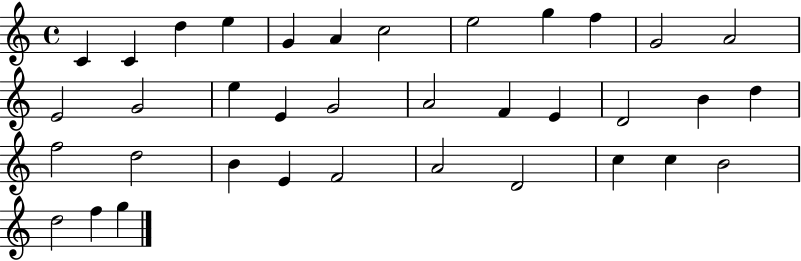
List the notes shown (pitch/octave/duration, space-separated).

C4/q C4/q D5/q E5/q G4/q A4/q C5/h E5/h G5/q F5/q G4/h A4/h E4/h G4/h E5/q E4/q G4/h A4/h F4/q E4/q D4/h B4/q D5/q F5/h D5/h B4/q E4/q F4/h A4/h D4/h C5/q C5/q B4/h D5/h F5/q G5/q